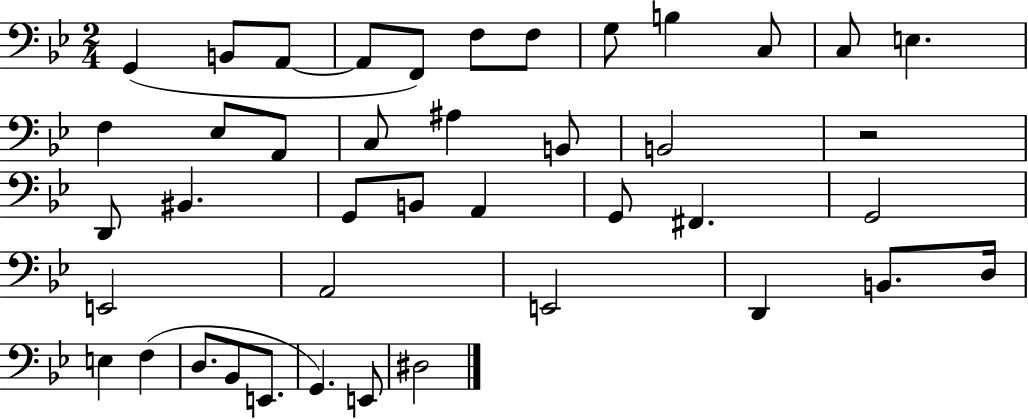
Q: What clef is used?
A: bass